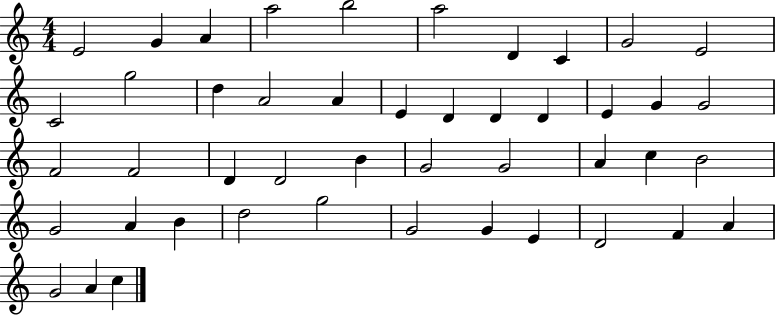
{
  \clef treble
  \numericTimeSignature
  \time 4/4
  \key c \major
  e'2 g'4 a'4 | a''2 b''2 | a''2 d'4 c'4 | g'2 e'2 | \break c'2 g''2 | d''4 a'2 a'4 | e'4 d'4 d'4 d'4 | e'4 g'4 g'2 | \break f'2 f'2 | d'4 d'2 b'4 | g'2 g'2 | a'4 c''4 b'2 | \break g'2 a'4 b'4 | d''2 g''2 | g'2 g'4 e'4 | d'2 f'4 a'4 | \break g'2 a'4 c''4 | \bar "|."
}